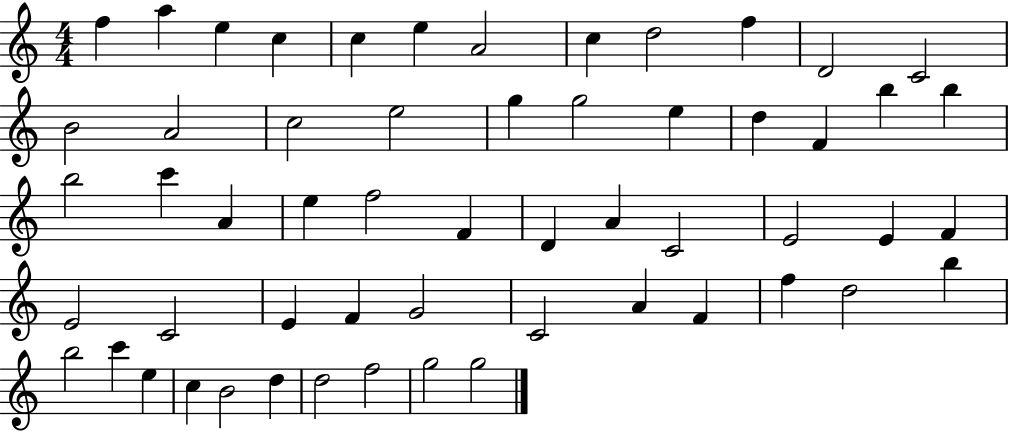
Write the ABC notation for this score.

X:1
T:
M:4/4
L:1/8
K:C
f2 a2 e2 c2 | c2 e2 A4 | c2 d4 f2 | D4 C4 |
B4 A4 | c4 e4 | g2 g4 e2 | d2 F2 b2 b2 |
b4 c'2 A2 | e2 f4 F2 | D2 A2 C4 | E4 E2 F2 |
E4 C4 | E2 F2 G4 | C4 A2 F2 | f2 d4 b2 |
b4 c'2 e2 | c2 B4 d2 | d4 f4 | g4 g4 |]